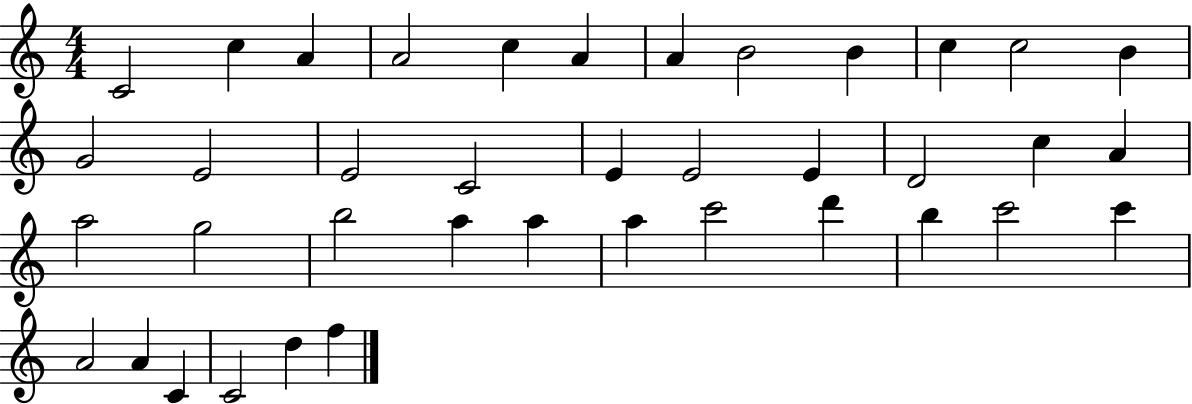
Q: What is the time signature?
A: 4/4